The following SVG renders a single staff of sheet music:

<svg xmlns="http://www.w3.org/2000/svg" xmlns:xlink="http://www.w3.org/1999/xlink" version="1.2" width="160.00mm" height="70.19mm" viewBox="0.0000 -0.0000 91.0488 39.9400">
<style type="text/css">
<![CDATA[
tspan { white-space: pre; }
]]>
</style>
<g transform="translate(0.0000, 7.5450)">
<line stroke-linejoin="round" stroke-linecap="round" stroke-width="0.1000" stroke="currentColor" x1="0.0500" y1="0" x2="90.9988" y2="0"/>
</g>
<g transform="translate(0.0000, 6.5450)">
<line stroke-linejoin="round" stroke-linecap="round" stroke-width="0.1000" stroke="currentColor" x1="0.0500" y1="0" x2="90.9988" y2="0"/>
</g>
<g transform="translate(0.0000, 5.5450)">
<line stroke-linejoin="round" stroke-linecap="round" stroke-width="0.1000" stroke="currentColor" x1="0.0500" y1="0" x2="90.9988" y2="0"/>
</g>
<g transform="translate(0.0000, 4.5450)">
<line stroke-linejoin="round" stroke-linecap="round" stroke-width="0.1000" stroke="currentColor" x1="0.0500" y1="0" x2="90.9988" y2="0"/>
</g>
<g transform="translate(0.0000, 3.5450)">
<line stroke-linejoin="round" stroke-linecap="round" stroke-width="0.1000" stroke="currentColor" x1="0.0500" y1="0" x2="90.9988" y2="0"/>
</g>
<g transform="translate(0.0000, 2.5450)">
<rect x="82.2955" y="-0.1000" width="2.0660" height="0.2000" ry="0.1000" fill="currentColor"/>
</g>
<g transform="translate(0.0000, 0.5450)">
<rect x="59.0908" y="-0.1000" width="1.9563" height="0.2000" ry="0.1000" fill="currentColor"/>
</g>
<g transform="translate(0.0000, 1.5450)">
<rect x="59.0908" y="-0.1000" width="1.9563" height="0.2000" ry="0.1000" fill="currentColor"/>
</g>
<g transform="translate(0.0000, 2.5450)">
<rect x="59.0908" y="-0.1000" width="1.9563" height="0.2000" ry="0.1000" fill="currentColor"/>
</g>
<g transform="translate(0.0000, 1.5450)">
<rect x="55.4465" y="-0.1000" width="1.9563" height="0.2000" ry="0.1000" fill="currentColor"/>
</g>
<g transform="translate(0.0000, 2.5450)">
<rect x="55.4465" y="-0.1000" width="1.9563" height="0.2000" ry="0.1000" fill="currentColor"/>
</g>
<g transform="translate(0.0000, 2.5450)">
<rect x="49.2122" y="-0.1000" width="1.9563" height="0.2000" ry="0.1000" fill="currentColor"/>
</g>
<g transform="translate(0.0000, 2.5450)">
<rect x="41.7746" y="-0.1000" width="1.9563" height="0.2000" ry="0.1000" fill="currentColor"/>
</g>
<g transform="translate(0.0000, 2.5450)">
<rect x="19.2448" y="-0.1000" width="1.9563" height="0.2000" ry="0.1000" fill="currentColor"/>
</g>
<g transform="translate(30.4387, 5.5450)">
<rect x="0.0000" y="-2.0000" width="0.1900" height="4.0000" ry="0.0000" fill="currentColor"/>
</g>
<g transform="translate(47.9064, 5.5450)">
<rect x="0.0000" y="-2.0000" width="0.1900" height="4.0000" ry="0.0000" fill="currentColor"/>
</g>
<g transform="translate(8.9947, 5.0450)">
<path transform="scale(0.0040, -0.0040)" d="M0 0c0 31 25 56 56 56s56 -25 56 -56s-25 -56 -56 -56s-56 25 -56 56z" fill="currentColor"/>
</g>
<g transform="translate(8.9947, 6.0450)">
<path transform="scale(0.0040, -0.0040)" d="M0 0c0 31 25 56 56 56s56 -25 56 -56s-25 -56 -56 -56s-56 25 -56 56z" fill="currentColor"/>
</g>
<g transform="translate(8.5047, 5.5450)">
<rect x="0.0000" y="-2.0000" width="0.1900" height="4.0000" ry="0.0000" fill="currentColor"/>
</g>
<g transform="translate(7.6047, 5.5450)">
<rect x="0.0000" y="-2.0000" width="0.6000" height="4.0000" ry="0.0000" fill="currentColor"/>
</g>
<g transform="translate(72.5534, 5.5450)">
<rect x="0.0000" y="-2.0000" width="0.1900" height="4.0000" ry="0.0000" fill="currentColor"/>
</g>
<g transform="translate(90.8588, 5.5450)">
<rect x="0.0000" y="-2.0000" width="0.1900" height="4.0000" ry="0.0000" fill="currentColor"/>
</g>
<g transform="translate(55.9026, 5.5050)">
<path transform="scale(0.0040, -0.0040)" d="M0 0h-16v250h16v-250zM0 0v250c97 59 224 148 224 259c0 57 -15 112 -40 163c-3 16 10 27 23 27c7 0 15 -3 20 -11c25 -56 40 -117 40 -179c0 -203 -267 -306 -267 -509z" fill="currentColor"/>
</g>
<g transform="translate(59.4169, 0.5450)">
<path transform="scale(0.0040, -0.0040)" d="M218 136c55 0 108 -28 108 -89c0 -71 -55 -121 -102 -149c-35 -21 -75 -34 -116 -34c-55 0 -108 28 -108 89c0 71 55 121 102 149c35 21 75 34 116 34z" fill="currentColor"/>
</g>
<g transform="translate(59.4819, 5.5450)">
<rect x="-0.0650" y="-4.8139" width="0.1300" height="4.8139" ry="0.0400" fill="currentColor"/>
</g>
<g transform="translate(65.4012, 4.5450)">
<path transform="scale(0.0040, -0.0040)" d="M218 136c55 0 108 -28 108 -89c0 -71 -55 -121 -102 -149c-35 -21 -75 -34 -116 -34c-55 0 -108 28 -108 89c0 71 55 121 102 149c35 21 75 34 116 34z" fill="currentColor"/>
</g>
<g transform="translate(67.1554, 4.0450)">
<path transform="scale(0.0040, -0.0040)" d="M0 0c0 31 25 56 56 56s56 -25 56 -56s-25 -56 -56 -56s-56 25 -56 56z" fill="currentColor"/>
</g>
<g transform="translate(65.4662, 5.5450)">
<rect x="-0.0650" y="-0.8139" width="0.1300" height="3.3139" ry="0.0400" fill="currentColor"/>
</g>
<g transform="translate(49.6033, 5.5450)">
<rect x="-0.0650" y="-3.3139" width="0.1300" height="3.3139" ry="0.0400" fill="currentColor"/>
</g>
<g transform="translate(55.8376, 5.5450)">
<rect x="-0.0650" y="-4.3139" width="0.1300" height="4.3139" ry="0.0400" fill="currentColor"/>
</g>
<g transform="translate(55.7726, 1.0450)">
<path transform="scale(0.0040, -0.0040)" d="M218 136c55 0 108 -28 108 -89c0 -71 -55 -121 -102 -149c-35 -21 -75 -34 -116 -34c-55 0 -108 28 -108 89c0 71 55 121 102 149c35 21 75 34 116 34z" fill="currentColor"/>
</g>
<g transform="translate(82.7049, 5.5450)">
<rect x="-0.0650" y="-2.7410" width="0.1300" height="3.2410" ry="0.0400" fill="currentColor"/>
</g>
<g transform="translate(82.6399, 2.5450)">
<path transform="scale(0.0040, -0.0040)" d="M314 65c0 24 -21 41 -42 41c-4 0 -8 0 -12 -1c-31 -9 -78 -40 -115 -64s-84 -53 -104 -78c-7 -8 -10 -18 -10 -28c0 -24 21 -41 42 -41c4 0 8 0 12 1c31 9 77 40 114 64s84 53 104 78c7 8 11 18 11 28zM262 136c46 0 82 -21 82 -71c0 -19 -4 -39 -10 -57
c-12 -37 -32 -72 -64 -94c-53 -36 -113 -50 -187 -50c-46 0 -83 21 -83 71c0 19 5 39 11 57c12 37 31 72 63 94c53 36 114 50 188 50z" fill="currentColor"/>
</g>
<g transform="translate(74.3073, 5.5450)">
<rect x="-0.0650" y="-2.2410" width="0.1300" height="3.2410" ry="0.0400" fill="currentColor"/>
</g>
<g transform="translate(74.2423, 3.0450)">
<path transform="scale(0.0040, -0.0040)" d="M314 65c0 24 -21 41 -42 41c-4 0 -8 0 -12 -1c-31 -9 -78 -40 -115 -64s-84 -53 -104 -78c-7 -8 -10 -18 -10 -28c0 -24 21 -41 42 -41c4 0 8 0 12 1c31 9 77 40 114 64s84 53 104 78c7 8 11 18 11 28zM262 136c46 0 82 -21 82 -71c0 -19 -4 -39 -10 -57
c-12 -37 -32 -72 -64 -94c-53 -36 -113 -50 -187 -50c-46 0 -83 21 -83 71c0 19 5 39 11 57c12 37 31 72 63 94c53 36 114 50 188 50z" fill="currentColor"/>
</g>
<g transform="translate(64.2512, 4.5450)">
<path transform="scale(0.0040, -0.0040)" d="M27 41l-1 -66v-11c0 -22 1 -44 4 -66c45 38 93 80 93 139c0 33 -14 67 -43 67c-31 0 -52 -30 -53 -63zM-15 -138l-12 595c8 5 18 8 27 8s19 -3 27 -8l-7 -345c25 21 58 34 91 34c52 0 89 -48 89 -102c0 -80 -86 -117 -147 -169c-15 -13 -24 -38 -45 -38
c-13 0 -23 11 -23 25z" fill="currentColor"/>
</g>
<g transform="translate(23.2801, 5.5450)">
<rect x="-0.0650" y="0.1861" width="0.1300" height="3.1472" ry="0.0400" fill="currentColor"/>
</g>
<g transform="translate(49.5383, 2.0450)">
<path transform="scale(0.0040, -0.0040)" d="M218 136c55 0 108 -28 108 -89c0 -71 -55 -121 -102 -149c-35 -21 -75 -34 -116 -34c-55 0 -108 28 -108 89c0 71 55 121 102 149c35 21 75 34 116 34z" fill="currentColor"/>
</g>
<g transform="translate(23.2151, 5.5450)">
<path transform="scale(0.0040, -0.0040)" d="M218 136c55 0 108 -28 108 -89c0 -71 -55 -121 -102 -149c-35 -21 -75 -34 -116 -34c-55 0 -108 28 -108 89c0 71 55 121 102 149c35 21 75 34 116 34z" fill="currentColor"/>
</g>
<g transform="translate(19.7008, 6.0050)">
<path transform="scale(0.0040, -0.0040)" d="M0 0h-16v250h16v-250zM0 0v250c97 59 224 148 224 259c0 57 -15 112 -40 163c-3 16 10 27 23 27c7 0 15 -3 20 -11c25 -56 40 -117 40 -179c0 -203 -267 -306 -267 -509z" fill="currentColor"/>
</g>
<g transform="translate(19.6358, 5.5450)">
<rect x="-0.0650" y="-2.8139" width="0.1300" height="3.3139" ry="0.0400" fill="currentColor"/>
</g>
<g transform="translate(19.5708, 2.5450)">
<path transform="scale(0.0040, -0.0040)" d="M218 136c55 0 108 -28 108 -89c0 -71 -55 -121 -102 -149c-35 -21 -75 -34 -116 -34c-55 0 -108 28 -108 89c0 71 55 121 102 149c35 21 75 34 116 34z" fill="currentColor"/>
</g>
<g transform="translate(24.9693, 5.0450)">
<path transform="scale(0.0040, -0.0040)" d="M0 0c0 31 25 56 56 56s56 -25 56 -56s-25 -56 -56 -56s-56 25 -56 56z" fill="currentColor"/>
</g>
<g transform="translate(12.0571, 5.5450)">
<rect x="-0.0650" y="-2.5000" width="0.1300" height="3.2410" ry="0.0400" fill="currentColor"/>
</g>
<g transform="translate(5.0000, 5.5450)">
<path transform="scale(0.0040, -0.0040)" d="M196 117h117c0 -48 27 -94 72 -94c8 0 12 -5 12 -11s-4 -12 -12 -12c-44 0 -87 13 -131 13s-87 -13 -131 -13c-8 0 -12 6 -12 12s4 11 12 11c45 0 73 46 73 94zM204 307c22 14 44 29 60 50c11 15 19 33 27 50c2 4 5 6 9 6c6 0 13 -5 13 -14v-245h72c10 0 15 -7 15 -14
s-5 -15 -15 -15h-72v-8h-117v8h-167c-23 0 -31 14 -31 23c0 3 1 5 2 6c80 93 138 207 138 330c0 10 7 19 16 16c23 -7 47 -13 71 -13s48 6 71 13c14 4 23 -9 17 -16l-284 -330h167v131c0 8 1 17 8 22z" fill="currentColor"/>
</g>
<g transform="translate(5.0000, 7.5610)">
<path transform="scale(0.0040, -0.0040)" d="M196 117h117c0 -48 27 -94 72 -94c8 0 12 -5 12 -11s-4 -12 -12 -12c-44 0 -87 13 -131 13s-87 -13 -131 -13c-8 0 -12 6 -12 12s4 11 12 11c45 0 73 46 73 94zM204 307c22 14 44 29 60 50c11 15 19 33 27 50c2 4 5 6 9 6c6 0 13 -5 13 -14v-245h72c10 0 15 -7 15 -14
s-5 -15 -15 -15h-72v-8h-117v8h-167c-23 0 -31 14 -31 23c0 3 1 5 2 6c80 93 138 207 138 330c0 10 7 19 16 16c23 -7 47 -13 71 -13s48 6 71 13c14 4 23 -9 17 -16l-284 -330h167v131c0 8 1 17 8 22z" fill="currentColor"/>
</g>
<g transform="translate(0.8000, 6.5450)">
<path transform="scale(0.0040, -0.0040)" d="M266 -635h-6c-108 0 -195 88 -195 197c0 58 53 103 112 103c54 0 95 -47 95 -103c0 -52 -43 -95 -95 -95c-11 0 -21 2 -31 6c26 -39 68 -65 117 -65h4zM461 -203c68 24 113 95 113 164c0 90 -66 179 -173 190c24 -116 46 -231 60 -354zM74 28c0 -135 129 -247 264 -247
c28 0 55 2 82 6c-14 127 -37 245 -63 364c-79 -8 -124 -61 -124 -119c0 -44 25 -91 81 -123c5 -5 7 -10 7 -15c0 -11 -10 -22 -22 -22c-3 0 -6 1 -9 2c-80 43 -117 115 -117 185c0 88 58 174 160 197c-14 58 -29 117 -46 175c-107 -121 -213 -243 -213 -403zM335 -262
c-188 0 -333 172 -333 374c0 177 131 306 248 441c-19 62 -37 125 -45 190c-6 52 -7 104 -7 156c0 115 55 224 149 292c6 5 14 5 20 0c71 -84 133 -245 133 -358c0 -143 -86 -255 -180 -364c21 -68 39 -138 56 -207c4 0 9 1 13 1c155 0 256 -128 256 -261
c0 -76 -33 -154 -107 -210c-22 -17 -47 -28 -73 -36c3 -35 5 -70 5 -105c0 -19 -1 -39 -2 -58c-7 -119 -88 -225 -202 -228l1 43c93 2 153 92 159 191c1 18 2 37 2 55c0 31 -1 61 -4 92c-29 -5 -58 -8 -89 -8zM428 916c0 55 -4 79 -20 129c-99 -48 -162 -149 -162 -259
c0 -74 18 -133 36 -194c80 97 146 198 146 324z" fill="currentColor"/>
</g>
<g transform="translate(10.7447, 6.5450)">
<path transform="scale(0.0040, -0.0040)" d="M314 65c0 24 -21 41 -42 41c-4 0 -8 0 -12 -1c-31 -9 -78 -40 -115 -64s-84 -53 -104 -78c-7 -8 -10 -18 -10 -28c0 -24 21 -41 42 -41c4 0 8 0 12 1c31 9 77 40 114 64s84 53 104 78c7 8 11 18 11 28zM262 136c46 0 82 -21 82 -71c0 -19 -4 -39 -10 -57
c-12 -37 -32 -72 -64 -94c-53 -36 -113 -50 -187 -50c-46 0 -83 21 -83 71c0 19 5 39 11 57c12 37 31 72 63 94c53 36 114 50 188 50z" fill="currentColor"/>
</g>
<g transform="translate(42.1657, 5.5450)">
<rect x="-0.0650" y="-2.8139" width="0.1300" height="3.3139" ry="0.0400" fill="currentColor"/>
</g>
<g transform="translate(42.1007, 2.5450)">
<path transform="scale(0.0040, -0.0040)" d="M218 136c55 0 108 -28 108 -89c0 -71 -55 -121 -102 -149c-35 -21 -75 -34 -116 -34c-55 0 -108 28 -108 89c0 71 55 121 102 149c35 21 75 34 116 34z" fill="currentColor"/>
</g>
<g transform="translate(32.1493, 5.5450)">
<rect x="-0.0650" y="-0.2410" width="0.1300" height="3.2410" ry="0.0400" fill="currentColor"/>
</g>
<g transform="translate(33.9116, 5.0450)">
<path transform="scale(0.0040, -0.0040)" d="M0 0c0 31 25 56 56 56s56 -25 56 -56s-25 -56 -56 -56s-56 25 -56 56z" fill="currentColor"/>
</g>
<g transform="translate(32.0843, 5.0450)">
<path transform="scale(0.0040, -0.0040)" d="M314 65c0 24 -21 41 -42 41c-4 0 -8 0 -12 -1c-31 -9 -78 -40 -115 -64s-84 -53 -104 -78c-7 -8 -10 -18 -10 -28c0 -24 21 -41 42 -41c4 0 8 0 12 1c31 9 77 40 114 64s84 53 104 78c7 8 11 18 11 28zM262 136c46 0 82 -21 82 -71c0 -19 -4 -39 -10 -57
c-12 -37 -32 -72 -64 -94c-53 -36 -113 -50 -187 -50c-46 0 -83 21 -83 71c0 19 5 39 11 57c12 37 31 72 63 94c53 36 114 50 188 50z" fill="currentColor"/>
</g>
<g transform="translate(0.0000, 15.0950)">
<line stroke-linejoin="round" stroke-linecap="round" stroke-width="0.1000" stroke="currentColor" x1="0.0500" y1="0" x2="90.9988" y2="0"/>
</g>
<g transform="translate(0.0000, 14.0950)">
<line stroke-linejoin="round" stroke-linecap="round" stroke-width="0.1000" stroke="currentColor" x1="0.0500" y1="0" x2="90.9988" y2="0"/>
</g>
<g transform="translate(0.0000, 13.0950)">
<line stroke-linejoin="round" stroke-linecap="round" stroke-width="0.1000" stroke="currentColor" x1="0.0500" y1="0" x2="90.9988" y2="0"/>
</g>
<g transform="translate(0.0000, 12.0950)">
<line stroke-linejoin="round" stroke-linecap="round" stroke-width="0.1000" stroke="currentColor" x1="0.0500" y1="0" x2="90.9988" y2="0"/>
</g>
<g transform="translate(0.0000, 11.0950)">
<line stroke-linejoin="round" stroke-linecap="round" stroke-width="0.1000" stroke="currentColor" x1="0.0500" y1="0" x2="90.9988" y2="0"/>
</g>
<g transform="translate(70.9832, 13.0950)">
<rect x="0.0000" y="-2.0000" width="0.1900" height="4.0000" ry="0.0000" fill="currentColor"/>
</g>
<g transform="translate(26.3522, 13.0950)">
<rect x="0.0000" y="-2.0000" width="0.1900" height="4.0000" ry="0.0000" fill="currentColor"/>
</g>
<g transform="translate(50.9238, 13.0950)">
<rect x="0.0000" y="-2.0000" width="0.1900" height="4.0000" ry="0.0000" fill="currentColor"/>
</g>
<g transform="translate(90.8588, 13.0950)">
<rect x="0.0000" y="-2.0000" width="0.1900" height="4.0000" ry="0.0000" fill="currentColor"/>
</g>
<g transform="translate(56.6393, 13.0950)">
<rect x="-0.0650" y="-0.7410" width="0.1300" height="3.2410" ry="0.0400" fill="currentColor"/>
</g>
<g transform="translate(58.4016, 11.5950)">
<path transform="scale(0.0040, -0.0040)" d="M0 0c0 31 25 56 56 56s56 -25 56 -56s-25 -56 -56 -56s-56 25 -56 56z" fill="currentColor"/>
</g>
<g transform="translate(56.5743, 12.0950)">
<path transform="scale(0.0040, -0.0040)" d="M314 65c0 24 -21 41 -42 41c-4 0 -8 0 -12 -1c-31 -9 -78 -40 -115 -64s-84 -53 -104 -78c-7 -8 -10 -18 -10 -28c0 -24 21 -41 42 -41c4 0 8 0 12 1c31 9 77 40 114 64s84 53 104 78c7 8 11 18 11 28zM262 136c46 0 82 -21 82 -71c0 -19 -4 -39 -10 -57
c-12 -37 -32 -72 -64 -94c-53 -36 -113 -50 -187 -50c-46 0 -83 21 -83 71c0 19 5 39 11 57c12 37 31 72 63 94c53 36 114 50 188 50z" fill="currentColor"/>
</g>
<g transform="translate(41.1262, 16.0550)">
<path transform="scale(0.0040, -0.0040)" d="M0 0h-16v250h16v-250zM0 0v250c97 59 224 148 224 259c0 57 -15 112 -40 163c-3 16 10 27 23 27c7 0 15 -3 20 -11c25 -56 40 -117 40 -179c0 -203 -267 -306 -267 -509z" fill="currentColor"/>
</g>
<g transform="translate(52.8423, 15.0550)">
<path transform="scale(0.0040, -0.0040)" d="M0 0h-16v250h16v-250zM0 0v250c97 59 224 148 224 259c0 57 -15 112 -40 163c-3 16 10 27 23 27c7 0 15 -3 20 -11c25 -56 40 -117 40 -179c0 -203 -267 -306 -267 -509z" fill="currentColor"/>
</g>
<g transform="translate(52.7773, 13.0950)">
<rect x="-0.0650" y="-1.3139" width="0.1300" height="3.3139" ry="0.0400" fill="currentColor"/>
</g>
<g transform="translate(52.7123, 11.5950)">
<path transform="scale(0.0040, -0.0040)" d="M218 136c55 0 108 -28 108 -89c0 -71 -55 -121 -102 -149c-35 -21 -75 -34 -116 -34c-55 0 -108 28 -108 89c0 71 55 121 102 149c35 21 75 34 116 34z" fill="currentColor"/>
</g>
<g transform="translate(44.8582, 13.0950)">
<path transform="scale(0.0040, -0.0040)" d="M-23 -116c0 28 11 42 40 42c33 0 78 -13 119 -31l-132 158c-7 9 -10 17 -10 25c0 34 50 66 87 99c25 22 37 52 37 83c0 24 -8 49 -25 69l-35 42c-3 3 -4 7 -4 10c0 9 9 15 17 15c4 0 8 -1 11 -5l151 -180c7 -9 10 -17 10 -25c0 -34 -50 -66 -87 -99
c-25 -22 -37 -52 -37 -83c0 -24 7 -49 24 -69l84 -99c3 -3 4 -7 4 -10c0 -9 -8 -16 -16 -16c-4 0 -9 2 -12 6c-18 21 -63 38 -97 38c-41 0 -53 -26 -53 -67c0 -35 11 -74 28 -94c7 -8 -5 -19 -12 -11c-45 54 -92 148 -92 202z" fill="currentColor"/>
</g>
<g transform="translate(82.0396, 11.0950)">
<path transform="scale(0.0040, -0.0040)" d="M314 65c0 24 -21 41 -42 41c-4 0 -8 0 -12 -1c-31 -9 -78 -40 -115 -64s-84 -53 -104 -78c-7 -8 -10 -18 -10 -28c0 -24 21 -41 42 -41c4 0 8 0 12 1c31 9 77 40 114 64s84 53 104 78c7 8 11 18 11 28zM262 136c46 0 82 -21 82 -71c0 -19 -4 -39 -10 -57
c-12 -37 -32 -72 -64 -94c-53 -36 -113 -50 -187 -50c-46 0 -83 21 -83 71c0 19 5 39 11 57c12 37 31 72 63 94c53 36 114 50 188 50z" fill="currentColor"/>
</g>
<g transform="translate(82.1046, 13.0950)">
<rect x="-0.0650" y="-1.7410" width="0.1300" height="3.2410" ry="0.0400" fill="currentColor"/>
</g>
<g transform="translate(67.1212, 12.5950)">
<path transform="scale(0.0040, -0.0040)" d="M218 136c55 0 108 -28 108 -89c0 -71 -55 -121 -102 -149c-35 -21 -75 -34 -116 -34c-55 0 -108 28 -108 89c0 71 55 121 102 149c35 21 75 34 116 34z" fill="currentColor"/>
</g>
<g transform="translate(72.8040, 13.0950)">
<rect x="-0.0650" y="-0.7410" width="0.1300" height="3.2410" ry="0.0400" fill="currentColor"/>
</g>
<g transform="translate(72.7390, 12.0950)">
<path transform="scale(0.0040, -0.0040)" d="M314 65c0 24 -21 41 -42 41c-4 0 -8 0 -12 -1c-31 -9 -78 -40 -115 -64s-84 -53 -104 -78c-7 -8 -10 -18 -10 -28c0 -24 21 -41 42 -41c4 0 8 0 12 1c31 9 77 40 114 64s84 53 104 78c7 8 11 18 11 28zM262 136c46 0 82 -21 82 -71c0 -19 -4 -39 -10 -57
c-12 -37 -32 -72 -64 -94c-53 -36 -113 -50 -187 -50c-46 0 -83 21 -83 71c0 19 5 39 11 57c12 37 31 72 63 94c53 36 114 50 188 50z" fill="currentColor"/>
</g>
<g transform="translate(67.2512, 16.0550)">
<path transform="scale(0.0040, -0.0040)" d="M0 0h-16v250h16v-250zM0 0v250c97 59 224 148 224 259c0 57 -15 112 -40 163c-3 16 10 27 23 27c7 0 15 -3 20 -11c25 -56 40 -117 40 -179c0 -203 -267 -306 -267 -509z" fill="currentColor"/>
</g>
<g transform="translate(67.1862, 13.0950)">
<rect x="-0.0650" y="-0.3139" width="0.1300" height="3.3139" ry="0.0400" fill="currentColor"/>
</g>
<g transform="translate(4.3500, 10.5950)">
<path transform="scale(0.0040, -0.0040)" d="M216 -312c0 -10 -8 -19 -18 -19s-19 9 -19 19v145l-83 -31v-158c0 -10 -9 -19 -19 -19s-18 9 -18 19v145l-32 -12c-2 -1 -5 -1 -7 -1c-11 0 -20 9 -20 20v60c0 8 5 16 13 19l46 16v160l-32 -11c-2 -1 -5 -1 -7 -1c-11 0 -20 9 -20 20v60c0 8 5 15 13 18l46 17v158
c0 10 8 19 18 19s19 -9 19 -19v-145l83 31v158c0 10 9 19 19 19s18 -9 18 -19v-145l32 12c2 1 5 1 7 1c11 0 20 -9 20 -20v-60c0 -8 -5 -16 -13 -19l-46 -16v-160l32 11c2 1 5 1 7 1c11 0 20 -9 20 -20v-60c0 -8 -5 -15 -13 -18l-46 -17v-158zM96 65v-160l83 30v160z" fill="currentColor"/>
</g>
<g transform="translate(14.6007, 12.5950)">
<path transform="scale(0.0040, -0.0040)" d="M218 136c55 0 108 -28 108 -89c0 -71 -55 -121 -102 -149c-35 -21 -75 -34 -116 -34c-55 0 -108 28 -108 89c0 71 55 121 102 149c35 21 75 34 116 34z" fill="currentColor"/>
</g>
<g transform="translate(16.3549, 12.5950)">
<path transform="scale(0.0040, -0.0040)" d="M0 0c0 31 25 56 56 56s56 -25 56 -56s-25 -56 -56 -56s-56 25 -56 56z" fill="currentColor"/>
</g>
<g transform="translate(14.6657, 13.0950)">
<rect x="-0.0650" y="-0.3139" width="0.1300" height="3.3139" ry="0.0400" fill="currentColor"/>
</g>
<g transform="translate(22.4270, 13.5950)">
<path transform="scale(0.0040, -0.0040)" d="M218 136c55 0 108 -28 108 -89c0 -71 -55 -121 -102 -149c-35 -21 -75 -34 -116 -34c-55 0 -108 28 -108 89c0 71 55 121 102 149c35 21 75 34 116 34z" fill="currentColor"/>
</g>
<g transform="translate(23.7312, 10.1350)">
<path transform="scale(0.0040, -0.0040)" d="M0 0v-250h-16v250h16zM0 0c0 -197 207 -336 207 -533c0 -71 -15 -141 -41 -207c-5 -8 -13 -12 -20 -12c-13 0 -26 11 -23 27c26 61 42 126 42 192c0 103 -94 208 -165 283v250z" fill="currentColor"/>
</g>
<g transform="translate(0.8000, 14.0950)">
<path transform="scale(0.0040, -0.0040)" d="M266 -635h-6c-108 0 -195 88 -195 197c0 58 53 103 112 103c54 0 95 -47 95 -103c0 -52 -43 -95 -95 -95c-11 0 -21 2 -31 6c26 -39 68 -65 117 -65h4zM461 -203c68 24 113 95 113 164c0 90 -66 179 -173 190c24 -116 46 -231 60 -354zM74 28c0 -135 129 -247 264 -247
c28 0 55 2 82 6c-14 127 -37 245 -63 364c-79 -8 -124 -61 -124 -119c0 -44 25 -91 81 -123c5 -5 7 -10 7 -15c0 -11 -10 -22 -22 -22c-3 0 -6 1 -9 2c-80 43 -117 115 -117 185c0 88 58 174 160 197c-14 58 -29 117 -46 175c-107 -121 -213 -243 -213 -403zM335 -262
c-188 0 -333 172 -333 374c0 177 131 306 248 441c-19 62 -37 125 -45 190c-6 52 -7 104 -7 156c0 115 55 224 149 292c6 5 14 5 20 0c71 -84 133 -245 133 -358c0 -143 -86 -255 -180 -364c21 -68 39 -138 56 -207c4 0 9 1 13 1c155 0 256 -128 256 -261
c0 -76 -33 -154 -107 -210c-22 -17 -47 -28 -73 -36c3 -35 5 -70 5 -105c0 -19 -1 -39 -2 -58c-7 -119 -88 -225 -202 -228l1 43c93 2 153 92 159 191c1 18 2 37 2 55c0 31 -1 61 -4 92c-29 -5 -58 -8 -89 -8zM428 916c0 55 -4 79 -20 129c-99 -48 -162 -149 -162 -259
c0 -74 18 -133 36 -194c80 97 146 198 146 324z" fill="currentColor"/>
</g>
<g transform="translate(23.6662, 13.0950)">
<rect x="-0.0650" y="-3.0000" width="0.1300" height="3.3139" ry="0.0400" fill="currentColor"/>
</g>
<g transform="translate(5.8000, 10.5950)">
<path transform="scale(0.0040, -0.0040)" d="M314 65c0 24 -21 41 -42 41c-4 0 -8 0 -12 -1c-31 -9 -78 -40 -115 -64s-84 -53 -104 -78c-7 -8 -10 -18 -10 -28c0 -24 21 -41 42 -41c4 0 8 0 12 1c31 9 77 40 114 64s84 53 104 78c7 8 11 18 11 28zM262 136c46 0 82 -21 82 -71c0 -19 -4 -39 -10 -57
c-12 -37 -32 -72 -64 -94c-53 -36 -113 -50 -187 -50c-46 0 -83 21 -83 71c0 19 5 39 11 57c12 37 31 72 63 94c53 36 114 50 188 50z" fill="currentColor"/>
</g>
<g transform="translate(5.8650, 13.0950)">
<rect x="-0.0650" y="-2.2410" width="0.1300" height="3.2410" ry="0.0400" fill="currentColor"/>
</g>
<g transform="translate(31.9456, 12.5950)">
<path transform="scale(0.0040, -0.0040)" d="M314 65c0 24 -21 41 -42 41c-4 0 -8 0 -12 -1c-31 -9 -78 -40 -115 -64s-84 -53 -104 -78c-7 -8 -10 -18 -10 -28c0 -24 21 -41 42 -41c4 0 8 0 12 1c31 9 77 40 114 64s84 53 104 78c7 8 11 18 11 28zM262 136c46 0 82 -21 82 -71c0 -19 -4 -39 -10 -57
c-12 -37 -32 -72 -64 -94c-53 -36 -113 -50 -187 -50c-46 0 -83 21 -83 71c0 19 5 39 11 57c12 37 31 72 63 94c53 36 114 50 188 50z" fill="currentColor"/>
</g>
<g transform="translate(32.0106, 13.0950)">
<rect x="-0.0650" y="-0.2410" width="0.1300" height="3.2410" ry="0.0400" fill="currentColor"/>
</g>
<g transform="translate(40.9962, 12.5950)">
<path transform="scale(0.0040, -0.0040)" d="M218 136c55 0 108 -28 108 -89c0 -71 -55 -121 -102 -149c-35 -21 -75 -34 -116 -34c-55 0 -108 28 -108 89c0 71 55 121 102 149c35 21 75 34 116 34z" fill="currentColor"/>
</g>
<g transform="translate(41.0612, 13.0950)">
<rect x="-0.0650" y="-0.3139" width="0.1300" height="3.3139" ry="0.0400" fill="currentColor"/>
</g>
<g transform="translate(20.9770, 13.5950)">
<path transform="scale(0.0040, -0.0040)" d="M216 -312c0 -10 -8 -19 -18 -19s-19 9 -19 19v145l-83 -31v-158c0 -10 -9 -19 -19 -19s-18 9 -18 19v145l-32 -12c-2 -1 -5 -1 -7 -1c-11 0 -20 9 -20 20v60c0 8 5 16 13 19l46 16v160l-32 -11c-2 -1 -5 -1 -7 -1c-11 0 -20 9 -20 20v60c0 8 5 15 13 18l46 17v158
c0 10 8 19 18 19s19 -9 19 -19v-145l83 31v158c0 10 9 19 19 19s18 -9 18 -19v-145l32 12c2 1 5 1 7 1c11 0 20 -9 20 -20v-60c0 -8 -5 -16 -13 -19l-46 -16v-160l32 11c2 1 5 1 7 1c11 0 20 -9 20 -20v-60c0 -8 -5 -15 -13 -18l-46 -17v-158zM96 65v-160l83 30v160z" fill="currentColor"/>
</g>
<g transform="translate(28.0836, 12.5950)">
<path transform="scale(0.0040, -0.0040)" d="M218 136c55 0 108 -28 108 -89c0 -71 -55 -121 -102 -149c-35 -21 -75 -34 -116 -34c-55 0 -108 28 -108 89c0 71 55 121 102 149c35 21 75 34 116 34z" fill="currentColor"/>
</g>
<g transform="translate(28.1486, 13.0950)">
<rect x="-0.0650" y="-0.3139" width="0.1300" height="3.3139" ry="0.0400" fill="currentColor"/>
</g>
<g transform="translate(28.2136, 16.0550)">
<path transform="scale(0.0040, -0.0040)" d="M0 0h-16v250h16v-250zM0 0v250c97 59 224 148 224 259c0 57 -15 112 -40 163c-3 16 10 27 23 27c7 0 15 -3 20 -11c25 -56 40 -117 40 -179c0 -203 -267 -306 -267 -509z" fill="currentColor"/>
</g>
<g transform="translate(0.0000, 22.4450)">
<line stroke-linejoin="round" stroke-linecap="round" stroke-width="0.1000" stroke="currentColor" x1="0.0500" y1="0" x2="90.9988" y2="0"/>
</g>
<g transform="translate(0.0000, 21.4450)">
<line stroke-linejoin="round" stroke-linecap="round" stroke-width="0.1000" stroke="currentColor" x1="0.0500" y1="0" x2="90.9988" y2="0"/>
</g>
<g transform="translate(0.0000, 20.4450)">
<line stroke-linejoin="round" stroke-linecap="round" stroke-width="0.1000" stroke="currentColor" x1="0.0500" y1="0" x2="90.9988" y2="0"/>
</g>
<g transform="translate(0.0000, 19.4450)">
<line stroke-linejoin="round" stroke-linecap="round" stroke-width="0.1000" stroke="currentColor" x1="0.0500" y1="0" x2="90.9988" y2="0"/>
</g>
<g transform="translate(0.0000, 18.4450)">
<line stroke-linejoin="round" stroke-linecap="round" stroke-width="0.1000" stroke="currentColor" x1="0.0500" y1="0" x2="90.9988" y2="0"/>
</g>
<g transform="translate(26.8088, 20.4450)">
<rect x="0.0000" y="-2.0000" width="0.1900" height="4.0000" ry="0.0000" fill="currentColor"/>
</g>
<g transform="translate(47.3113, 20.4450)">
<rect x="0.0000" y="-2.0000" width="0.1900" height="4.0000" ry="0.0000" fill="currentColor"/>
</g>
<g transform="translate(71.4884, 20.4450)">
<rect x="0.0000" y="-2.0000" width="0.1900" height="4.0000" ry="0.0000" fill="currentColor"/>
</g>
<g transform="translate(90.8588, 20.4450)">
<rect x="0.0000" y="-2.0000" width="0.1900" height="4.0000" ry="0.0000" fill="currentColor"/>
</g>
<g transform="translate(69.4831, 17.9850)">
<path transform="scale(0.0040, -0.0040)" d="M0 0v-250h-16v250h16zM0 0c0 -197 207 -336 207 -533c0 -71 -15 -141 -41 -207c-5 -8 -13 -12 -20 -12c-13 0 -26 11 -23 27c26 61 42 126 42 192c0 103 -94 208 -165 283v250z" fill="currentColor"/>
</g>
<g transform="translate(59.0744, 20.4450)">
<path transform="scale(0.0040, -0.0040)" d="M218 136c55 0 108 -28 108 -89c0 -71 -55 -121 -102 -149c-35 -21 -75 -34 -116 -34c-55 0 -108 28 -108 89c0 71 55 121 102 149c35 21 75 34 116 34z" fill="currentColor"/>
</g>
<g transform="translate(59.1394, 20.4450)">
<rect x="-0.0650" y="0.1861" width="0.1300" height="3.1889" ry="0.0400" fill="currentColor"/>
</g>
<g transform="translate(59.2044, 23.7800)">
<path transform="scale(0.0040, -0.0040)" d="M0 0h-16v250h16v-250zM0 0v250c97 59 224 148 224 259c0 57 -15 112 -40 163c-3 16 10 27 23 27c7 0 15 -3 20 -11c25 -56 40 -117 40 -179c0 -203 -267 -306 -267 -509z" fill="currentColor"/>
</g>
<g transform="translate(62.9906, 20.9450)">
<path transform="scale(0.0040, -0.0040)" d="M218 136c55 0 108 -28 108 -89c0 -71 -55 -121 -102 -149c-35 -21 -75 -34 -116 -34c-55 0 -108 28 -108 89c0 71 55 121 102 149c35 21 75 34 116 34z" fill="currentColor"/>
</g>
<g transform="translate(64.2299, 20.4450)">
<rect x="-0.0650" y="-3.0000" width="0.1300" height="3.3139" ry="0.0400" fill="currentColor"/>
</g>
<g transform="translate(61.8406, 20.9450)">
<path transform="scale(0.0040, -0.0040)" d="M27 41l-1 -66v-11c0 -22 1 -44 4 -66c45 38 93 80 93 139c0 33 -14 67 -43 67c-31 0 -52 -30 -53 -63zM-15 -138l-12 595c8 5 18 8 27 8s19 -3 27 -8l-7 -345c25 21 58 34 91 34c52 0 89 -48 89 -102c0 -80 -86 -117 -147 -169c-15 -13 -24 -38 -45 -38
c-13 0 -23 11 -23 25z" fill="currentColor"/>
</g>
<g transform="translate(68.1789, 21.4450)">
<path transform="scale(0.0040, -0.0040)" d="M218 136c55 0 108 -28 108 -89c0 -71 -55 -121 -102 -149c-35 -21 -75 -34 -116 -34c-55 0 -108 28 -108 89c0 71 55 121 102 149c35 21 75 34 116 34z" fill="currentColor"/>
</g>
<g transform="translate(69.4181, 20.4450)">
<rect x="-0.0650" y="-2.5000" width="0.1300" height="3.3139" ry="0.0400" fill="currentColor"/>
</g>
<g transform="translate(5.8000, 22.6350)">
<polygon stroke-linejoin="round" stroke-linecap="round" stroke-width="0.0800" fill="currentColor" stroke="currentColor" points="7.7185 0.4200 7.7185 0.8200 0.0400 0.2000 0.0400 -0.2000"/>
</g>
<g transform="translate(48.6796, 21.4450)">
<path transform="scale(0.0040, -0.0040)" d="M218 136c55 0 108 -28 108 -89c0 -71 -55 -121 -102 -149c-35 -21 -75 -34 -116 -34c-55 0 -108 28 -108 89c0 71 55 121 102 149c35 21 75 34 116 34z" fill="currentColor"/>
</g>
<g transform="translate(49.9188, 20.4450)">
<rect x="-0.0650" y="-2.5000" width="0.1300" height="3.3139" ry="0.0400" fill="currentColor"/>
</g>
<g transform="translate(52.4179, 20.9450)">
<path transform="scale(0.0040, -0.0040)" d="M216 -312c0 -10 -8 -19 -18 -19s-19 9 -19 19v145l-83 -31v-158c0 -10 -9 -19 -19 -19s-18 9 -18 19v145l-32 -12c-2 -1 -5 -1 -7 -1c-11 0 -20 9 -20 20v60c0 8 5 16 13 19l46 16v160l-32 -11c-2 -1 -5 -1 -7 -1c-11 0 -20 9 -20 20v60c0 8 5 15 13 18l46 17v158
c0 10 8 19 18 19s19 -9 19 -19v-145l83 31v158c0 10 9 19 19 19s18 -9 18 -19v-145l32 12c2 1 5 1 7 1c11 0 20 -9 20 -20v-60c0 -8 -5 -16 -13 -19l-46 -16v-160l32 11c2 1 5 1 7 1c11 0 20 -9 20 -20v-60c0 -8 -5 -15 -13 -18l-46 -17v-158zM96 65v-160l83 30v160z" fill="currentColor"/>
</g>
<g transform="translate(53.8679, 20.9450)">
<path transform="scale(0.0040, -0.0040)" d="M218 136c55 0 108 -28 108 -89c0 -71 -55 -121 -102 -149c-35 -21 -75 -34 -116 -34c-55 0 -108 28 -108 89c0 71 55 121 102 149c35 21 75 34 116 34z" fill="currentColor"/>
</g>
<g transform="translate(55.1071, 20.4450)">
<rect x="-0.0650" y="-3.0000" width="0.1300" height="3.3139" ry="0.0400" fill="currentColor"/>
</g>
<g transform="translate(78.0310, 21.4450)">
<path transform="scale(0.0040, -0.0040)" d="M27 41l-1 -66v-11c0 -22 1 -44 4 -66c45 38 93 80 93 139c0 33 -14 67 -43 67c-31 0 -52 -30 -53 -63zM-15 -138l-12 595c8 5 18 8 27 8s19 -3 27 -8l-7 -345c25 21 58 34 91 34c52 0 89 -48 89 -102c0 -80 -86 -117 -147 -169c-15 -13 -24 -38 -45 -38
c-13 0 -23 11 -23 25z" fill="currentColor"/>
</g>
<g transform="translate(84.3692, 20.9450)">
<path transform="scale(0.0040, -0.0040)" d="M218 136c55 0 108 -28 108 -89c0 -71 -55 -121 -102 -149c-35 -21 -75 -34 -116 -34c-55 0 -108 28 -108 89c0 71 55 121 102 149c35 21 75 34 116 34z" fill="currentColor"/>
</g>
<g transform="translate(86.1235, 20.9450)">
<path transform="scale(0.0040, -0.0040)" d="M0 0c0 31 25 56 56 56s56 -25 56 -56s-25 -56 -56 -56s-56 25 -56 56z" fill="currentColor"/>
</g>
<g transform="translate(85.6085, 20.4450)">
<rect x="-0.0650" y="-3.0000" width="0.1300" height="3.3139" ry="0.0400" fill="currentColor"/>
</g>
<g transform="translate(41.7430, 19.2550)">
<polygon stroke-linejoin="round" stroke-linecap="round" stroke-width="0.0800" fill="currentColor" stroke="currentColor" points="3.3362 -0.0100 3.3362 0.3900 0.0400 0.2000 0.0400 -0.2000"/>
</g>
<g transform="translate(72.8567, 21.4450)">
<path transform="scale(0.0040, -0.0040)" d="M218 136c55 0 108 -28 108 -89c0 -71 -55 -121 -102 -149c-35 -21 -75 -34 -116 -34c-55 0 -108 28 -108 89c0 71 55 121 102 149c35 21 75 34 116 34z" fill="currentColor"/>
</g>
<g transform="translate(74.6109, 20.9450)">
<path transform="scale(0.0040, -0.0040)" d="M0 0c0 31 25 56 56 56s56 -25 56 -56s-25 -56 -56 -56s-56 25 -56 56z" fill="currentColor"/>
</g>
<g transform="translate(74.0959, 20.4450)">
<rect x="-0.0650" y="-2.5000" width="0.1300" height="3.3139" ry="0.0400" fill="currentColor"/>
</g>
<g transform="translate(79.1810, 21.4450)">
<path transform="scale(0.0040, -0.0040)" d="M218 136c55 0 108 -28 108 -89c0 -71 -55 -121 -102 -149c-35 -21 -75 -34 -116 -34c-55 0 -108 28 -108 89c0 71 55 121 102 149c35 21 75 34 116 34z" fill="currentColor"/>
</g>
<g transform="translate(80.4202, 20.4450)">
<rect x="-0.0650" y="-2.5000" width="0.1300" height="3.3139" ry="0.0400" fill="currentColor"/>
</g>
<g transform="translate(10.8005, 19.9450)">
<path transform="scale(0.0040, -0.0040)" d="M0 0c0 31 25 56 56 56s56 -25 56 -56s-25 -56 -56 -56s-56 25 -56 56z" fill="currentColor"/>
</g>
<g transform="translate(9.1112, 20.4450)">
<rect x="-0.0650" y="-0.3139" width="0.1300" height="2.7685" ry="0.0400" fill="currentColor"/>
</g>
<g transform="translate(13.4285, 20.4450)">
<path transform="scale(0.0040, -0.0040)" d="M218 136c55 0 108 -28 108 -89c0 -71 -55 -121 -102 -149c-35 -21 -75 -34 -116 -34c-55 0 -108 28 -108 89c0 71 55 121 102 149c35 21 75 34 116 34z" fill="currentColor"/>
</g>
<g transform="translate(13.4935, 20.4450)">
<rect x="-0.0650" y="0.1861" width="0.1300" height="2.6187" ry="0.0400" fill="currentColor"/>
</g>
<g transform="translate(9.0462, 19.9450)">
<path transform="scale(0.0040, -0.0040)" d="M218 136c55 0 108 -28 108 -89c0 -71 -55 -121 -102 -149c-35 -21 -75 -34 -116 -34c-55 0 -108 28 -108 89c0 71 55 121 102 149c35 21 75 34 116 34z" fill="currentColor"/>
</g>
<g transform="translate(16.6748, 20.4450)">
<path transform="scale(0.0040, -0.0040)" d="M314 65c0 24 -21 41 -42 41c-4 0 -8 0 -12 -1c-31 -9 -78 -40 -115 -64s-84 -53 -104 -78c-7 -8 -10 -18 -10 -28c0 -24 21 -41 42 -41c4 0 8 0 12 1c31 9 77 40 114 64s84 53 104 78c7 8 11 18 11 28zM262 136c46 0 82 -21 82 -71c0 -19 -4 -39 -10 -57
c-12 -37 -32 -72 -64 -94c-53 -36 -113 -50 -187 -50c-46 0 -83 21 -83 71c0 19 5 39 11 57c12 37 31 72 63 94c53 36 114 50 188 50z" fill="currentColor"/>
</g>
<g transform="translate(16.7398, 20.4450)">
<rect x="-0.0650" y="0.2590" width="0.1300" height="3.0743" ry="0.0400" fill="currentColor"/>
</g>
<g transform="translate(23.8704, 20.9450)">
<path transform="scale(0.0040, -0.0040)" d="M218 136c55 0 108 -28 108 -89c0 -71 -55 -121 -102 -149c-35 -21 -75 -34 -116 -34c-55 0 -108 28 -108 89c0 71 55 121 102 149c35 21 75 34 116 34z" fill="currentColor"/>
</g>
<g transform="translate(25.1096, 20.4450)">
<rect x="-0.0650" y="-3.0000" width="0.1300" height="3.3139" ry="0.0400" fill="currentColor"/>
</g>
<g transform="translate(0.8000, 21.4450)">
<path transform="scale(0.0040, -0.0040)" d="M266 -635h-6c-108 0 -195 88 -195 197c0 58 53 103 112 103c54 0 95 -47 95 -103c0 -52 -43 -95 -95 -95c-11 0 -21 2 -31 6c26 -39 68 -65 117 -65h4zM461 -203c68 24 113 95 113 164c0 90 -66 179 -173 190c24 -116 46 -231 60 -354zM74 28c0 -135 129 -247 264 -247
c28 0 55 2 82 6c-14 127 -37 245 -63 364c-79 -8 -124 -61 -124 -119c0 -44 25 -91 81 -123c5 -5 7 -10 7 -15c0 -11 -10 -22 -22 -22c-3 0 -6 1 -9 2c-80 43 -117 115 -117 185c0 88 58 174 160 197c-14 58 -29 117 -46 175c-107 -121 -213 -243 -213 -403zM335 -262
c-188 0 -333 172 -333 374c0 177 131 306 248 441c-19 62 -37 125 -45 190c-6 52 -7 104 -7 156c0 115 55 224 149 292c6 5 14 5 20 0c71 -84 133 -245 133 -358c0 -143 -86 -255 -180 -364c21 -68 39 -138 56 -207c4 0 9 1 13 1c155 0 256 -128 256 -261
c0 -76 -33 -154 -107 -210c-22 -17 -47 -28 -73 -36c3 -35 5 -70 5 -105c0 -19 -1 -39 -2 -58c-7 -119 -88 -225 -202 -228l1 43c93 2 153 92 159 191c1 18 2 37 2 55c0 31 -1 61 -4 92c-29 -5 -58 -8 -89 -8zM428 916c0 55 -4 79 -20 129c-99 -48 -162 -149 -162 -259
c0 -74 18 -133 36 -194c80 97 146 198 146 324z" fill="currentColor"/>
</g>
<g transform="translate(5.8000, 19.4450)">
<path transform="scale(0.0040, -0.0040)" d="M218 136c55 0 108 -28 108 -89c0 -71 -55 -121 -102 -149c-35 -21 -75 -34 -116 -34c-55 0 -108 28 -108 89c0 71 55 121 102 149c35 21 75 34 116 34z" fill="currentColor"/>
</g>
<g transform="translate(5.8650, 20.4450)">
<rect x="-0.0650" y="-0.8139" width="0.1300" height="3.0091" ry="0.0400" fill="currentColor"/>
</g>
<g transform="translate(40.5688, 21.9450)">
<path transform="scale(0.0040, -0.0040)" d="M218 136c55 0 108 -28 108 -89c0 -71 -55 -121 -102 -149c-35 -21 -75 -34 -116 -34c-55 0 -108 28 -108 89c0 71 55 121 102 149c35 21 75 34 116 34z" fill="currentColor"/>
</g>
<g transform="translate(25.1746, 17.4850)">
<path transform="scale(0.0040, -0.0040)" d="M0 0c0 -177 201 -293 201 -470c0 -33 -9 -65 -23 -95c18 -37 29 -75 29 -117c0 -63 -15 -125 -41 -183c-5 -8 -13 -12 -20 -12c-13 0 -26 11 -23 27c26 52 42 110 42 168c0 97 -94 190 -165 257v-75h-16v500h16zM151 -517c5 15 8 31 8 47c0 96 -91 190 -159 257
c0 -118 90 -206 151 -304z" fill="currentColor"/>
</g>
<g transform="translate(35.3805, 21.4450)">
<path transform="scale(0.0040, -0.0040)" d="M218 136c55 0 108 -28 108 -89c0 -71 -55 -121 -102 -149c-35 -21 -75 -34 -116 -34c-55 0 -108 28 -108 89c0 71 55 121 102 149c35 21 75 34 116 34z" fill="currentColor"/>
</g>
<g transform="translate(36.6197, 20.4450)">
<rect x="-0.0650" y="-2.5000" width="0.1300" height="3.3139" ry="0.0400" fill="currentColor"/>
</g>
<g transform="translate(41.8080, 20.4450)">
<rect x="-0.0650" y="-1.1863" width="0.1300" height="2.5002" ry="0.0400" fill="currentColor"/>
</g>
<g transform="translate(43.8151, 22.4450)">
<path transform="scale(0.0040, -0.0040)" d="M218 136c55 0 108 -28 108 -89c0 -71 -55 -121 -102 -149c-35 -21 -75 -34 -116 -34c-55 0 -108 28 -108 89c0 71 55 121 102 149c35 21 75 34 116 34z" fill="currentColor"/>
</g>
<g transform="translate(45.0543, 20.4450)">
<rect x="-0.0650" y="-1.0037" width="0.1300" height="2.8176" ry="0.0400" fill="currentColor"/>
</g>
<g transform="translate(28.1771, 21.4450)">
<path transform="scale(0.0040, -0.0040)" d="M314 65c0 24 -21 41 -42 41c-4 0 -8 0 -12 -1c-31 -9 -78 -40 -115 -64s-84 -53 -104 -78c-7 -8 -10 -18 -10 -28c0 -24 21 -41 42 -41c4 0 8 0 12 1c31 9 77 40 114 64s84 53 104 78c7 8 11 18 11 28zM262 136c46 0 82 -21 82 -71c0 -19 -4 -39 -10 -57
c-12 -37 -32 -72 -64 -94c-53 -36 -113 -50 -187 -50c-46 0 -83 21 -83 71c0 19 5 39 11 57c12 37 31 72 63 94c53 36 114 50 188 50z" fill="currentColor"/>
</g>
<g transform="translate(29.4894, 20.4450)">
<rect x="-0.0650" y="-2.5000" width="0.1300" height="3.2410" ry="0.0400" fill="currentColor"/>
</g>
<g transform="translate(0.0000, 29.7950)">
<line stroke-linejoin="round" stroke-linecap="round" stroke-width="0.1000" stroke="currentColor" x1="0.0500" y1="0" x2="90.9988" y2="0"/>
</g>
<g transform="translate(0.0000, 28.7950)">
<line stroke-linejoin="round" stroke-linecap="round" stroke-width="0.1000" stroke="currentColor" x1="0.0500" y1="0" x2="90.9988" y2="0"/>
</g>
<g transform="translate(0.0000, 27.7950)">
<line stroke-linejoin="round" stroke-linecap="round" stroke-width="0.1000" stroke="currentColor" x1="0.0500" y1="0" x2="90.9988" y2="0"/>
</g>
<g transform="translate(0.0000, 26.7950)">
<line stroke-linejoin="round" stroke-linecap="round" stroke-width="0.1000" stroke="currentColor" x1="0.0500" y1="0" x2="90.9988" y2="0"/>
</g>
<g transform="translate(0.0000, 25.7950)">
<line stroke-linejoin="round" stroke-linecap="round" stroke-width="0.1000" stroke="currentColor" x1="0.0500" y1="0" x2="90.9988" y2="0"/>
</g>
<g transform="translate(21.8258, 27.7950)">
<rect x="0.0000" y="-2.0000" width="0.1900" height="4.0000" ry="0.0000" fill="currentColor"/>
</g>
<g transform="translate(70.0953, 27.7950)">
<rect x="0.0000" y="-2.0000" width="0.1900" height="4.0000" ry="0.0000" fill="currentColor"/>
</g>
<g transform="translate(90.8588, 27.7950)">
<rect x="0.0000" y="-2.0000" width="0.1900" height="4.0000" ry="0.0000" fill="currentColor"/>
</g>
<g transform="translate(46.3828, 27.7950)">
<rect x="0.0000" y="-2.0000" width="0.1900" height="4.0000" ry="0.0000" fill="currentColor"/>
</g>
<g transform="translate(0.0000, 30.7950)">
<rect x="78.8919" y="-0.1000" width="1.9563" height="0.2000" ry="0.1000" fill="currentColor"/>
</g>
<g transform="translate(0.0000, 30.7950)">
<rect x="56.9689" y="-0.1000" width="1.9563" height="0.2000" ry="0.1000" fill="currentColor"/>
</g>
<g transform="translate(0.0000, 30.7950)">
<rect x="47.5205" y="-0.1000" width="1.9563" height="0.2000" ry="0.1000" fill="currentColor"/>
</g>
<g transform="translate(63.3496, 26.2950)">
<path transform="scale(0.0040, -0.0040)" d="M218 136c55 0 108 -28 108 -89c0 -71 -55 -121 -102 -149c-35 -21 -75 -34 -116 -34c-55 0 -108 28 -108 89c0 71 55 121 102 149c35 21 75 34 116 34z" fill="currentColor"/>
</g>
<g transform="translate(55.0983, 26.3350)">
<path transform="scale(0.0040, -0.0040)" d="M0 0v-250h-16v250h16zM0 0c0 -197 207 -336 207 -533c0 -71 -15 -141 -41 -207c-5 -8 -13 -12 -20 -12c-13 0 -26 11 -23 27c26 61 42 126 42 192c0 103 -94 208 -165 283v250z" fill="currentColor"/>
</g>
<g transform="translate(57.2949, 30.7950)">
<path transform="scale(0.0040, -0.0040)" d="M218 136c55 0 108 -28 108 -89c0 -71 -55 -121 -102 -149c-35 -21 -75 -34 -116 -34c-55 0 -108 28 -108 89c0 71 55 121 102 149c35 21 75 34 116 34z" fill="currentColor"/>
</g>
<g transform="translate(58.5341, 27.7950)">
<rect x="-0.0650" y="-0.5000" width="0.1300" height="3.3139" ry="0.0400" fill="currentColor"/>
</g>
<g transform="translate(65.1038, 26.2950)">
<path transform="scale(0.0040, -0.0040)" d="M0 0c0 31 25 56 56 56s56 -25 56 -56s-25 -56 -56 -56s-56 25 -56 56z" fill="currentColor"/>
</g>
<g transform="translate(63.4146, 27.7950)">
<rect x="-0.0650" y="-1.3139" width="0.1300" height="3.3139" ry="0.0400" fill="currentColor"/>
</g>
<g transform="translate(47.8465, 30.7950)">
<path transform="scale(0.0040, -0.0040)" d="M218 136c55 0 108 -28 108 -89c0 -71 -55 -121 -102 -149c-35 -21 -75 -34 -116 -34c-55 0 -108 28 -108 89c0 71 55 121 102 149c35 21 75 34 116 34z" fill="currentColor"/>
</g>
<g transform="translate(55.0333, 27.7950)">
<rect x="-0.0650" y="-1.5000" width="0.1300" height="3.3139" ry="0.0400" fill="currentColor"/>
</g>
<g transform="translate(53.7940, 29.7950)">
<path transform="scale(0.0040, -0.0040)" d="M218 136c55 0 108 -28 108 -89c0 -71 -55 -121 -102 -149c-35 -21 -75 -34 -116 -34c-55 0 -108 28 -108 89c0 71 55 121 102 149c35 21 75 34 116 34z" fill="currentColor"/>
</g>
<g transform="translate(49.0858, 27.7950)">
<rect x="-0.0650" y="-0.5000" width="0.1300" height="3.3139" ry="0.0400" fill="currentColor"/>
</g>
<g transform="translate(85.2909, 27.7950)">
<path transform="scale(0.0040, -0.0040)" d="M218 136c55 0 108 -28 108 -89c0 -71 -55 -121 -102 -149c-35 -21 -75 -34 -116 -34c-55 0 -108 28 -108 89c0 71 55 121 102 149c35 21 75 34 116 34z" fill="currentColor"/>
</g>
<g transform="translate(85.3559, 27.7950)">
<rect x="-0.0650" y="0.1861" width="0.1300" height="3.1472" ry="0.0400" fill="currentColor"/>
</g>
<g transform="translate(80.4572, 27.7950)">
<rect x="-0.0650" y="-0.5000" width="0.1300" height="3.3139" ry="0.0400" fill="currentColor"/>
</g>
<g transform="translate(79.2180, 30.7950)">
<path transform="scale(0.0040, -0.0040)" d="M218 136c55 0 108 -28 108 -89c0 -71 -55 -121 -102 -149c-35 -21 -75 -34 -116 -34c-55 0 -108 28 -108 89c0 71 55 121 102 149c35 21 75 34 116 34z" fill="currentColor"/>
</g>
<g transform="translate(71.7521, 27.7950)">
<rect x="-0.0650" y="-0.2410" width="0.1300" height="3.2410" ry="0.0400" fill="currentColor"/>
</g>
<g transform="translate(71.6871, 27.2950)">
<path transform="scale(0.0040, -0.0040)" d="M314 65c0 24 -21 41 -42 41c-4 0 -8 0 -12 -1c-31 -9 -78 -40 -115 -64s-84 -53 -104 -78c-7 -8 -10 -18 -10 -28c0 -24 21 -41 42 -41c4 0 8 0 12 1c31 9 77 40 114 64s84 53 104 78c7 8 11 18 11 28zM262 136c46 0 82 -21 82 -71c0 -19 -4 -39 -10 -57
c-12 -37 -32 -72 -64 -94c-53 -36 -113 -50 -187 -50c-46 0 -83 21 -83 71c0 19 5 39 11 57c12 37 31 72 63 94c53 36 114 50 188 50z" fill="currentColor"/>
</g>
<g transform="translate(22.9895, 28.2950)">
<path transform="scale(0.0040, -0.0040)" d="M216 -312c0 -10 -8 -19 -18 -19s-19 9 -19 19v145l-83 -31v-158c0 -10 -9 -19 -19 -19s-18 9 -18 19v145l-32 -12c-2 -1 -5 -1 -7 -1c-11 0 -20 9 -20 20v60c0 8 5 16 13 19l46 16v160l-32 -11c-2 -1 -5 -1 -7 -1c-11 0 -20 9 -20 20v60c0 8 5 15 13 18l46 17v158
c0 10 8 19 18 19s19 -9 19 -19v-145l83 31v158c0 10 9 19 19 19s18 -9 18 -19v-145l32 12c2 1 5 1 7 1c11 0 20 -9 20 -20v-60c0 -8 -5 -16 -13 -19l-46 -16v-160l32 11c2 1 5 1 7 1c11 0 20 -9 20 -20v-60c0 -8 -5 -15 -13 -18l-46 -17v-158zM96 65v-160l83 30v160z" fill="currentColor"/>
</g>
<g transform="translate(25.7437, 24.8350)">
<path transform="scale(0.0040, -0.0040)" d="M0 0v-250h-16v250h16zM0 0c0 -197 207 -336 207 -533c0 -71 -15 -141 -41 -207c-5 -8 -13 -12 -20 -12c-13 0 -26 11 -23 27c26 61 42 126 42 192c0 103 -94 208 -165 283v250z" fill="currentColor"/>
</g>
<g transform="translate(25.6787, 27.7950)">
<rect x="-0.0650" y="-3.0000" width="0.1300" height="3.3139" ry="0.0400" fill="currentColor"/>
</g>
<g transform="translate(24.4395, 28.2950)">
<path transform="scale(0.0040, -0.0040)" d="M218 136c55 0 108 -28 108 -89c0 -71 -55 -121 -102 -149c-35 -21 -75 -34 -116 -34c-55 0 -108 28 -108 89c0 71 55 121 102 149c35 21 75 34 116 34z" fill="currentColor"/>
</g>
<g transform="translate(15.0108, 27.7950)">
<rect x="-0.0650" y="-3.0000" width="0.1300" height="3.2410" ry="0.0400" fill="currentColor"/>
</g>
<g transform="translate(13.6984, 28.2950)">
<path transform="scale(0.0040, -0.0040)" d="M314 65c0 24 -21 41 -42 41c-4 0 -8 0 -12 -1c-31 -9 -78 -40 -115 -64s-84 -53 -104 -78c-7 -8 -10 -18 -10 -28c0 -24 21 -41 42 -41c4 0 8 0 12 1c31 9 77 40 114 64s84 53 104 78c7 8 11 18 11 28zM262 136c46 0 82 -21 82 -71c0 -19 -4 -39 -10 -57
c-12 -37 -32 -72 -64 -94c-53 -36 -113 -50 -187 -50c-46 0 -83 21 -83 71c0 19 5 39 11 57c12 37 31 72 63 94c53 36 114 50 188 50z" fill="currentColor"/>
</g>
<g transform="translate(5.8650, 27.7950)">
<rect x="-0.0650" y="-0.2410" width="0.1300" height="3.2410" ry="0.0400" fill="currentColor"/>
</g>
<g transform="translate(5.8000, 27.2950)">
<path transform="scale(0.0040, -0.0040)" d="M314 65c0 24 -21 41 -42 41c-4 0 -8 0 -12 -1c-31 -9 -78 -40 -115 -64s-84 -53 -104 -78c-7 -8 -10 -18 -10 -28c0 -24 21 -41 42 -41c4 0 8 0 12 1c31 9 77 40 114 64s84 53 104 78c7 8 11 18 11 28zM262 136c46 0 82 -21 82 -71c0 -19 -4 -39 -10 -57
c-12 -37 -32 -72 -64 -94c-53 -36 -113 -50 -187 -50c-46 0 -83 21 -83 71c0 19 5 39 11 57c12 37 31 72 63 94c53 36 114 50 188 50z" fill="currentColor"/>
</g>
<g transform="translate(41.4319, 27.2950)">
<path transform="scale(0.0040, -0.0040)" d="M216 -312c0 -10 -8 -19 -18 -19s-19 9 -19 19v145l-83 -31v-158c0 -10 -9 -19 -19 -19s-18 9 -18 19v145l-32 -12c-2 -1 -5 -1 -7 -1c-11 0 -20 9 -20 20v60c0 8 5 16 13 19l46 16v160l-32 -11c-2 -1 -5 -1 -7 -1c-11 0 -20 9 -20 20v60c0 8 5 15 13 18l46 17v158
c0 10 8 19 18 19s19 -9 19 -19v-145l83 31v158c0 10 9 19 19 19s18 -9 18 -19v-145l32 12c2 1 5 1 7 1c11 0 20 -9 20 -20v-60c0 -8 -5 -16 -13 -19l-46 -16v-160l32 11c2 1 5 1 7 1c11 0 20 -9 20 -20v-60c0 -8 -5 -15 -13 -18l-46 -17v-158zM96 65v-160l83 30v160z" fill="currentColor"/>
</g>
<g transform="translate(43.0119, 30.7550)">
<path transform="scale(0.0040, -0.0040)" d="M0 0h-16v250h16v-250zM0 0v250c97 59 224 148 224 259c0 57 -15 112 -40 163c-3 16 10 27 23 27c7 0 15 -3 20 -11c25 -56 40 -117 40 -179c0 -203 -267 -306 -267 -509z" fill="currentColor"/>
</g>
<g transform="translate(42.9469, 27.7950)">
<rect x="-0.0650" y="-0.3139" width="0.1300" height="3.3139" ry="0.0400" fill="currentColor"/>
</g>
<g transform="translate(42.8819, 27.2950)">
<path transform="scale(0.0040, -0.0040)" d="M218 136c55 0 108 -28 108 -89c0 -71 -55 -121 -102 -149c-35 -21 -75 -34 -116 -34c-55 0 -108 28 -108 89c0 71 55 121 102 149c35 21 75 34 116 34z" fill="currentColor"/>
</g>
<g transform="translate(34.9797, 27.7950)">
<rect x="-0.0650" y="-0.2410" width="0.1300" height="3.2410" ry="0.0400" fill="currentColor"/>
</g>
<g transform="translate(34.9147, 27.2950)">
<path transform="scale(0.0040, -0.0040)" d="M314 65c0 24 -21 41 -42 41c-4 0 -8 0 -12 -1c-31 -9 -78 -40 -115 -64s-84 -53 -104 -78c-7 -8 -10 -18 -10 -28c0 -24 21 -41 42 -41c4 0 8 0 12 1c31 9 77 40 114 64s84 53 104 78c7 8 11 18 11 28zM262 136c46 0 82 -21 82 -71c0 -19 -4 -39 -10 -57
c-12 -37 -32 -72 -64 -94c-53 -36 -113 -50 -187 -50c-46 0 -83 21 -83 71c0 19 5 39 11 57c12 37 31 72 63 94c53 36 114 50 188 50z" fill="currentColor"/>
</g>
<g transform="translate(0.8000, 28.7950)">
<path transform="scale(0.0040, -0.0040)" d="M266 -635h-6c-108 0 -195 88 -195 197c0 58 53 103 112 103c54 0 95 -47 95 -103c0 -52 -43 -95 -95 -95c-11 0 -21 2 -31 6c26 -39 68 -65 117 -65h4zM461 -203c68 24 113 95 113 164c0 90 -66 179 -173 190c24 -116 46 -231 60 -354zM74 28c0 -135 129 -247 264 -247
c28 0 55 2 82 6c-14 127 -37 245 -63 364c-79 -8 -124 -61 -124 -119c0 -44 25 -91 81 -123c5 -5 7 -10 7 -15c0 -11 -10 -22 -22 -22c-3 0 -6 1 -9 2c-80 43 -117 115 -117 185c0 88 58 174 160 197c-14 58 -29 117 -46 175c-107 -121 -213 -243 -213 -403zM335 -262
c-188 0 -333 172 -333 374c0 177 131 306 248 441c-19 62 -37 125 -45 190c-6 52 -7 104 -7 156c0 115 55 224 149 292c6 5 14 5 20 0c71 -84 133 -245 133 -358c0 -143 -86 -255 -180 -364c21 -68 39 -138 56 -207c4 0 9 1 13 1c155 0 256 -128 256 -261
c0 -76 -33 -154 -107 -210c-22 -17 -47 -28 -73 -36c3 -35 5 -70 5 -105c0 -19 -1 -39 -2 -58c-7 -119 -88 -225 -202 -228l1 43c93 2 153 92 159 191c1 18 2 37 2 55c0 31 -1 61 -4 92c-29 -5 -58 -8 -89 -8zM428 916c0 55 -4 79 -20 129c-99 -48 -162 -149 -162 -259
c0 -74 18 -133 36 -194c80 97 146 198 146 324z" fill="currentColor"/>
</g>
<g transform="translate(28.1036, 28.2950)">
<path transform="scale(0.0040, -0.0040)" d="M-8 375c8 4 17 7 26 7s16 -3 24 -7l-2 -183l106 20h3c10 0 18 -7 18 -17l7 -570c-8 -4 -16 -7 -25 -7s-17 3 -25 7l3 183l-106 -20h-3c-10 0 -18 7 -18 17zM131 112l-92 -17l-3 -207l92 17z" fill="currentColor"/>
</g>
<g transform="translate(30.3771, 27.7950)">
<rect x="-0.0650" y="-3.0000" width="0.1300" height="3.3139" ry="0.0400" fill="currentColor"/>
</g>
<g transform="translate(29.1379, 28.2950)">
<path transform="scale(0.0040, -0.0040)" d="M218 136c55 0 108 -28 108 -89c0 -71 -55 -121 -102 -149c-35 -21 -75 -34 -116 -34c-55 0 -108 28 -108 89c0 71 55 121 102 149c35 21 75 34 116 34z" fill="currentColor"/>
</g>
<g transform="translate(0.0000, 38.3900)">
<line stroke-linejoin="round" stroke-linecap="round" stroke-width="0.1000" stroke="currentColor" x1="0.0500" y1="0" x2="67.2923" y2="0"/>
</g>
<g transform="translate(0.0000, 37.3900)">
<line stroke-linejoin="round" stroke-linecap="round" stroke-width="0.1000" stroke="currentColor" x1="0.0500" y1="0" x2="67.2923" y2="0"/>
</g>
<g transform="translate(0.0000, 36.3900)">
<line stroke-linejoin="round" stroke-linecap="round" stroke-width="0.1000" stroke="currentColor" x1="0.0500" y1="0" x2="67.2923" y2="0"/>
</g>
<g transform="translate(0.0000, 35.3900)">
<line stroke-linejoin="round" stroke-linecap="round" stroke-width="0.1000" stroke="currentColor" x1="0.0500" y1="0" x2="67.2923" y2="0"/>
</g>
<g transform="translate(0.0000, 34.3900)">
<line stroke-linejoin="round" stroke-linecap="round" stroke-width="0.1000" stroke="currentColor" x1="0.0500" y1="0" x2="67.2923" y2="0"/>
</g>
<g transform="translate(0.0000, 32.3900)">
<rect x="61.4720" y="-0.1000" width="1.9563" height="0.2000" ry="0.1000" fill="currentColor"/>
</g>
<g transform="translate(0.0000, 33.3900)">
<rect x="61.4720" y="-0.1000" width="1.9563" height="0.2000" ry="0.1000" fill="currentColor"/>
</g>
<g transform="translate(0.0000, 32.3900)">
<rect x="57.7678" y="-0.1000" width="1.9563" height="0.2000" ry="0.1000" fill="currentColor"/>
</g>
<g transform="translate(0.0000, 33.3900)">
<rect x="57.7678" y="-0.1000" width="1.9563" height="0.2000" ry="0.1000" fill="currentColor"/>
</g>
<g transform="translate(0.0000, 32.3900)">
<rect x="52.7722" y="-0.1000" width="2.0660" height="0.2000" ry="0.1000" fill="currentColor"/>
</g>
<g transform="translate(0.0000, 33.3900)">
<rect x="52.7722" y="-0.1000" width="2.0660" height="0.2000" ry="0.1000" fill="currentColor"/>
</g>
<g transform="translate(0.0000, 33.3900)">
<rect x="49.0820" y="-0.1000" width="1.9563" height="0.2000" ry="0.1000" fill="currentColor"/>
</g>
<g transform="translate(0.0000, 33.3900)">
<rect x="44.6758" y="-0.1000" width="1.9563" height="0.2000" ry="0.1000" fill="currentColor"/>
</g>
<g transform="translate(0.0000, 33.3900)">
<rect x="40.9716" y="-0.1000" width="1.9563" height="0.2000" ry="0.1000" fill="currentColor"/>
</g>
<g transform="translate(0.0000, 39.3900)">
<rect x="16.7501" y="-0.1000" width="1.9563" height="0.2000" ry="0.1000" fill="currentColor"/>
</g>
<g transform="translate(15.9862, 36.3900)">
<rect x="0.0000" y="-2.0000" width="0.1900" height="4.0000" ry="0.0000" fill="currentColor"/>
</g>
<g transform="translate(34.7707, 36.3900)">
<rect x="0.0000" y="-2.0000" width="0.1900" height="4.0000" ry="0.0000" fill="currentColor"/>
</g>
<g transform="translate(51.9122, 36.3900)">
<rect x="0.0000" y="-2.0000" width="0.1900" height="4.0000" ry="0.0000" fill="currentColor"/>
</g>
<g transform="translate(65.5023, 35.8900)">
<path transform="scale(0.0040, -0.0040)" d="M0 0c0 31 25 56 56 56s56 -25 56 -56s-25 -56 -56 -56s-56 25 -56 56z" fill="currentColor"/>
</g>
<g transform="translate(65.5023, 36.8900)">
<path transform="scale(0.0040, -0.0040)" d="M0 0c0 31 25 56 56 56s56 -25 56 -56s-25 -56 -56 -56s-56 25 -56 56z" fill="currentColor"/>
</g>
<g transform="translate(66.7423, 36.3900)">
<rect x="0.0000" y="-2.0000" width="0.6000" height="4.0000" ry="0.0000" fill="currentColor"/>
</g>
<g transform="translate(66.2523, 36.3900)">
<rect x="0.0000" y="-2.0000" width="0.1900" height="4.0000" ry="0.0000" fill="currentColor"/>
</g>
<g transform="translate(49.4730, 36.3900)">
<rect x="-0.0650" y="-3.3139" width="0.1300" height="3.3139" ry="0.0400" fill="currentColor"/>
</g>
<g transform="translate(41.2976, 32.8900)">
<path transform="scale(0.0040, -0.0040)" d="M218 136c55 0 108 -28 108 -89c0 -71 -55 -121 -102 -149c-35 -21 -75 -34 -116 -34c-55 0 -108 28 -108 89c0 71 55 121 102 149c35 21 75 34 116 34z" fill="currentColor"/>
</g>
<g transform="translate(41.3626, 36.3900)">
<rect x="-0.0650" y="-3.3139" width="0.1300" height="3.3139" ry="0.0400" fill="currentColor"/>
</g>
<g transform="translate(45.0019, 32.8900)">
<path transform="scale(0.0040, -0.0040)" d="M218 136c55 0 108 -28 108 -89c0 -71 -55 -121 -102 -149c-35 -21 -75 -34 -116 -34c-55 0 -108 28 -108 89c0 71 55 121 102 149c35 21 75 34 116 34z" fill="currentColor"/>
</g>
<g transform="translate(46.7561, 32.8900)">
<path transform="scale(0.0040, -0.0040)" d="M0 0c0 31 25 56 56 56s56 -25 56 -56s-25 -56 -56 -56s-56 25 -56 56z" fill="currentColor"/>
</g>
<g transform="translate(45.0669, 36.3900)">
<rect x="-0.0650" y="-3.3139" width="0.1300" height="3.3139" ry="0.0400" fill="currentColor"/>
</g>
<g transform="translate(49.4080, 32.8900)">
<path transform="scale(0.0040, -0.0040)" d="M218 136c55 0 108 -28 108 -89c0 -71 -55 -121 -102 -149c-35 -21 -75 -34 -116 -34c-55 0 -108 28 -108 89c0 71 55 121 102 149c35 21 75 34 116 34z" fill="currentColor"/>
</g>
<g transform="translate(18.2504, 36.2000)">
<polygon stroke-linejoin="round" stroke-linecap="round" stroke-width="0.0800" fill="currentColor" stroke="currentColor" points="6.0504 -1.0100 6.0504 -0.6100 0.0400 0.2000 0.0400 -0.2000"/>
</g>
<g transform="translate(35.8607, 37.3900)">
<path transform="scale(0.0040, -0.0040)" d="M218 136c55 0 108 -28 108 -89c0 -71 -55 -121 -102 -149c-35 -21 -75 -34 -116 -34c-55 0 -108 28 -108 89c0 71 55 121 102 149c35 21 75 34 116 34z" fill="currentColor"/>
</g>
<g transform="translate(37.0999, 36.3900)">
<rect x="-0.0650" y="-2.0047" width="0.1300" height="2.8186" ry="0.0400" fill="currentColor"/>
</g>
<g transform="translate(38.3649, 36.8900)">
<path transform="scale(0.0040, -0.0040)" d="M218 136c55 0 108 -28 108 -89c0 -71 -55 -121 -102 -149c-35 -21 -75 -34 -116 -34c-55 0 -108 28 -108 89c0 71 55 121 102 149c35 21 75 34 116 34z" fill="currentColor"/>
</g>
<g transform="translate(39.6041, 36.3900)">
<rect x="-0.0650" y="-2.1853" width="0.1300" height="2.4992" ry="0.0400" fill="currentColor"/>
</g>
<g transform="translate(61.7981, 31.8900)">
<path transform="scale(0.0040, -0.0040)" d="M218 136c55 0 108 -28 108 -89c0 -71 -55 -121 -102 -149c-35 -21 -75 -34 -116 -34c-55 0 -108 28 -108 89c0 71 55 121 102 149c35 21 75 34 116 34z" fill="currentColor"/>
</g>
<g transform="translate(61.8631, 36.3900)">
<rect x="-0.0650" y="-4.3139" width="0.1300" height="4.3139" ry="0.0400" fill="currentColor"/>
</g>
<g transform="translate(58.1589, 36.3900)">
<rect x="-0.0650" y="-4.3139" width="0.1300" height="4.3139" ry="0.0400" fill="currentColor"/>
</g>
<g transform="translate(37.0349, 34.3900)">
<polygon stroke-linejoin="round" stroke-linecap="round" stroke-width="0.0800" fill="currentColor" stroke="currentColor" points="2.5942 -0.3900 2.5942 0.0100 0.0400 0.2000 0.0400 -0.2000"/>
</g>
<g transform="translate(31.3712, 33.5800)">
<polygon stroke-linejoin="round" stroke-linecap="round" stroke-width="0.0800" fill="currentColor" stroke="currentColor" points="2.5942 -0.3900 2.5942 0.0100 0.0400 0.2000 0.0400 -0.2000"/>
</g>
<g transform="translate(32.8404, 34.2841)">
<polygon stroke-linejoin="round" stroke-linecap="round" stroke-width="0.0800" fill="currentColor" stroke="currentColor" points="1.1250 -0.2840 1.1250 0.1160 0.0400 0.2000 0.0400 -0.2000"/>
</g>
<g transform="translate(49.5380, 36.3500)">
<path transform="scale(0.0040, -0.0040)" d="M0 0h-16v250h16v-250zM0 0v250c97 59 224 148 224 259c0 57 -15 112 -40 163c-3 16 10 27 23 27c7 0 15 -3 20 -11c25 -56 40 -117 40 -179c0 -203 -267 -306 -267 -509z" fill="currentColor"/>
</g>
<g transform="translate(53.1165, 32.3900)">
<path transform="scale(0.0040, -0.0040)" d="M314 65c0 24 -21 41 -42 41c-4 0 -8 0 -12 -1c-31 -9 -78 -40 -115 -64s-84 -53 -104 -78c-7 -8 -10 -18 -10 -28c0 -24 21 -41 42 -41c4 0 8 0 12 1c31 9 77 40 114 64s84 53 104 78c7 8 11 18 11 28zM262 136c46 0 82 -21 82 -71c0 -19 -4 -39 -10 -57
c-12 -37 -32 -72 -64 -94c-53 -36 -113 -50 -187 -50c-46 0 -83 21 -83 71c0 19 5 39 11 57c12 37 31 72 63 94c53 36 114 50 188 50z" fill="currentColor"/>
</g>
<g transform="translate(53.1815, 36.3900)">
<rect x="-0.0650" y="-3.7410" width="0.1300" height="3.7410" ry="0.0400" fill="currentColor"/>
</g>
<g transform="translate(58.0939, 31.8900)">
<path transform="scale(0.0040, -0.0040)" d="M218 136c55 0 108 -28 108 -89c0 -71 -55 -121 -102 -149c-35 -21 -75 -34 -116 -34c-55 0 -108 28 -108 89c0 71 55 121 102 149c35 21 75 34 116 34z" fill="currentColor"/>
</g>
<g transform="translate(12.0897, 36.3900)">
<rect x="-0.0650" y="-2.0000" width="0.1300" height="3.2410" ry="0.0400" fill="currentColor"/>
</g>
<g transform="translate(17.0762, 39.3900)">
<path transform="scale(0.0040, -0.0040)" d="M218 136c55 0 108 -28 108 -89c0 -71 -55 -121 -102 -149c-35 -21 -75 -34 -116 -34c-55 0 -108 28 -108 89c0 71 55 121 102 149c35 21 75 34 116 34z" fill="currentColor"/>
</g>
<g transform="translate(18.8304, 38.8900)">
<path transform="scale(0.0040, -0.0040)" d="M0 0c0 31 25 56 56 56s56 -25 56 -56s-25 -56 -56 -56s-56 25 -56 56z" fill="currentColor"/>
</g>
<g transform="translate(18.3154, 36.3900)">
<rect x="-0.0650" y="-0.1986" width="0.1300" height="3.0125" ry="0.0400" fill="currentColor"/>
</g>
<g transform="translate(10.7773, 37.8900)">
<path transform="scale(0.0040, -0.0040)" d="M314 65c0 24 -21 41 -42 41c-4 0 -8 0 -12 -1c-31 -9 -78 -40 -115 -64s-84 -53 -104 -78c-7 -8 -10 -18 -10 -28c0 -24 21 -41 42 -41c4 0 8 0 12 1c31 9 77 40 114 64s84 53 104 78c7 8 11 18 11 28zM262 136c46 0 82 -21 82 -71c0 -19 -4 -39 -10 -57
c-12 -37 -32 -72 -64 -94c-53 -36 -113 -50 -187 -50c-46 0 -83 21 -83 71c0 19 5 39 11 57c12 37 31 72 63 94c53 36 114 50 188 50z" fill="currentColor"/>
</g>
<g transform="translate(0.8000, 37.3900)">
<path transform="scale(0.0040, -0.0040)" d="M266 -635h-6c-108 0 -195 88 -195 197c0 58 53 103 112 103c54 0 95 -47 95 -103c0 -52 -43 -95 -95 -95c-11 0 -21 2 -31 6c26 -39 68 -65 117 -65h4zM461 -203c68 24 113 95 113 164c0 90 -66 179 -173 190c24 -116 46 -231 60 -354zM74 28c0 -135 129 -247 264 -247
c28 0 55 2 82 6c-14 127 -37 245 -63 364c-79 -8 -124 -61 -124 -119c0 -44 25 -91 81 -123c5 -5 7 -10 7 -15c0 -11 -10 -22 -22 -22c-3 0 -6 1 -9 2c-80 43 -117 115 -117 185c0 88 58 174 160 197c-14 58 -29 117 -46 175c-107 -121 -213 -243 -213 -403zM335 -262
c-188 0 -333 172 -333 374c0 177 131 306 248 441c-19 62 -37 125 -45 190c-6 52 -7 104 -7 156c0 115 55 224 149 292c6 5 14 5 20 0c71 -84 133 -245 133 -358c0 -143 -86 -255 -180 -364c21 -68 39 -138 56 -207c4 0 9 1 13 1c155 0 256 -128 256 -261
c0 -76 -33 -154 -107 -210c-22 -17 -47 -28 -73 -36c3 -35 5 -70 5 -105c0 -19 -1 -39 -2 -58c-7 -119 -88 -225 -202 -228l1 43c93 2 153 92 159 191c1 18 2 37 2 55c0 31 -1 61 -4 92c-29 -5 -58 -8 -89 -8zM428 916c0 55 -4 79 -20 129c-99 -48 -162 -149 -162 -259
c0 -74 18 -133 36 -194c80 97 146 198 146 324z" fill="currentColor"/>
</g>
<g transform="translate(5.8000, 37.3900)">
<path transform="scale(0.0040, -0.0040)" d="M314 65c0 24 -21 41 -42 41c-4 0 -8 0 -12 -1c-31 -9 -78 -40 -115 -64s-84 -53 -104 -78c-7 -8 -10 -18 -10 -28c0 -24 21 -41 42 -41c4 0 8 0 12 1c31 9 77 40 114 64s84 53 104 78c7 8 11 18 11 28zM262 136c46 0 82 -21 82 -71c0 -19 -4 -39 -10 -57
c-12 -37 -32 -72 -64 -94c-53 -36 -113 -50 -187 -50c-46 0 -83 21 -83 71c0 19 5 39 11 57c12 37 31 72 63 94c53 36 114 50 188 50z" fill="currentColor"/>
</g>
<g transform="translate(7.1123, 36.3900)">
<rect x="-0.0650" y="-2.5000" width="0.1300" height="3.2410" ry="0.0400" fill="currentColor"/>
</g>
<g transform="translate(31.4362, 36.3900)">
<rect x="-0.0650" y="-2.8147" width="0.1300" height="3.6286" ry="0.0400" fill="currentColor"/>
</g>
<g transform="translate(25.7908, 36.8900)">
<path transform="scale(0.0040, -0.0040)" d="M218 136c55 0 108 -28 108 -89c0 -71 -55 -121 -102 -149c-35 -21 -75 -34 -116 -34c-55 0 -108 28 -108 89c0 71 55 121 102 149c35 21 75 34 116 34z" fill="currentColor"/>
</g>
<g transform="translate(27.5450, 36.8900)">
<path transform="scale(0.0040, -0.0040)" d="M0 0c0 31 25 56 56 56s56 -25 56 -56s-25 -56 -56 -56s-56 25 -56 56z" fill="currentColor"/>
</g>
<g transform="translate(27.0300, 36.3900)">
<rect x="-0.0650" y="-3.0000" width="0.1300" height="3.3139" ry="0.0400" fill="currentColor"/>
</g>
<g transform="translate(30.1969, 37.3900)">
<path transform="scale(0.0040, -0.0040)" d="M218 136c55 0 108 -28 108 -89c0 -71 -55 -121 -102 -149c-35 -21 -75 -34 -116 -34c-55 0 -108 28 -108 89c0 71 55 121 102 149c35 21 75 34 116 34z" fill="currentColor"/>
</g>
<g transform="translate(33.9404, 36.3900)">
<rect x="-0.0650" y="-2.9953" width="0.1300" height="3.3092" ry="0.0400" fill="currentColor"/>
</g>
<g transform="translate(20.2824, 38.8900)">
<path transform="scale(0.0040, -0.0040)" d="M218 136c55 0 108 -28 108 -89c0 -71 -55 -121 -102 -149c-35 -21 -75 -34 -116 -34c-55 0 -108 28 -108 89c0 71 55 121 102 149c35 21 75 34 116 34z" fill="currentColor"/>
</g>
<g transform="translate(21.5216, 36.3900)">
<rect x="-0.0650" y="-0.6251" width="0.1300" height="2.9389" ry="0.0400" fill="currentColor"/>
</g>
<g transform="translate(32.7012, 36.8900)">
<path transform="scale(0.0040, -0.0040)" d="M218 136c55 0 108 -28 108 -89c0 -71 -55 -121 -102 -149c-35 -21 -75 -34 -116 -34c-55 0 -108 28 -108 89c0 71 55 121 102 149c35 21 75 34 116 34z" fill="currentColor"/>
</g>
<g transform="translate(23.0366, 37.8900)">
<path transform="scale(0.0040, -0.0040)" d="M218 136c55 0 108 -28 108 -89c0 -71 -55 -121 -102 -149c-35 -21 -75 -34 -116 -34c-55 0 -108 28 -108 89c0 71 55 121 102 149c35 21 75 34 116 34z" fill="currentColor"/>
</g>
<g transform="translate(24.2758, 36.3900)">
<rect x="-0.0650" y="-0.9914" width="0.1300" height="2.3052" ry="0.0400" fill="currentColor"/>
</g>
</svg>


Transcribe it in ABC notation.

X:1
T:
M:4/4
L:1/8
K:C
|: G4 a B3 | c6 a2 | b2 d' e'2 _d3 | g4 a4 |
^g4 c3 ^A | c c4 c z2 | e d6 c | d4 f4 |
d c3/2 B B4 A/2 | G4 G2 F E | G2 ^A2 B _A2 G | G3 _G2 A3 |
c4 A4 | ^A =A2 c4 ^c | C2 E C2 e3 | c4 C2 B2 |
G4 F4 | C3/2 D F A3 G A/2 | G A b2 b3 b | c'4 d'2 d'2 :|